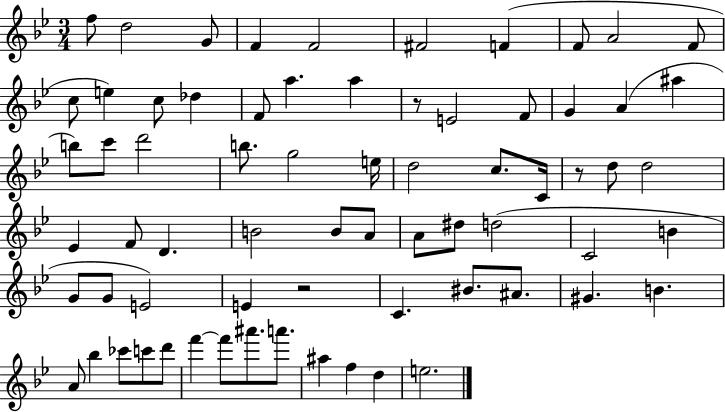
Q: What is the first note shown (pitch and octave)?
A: F5